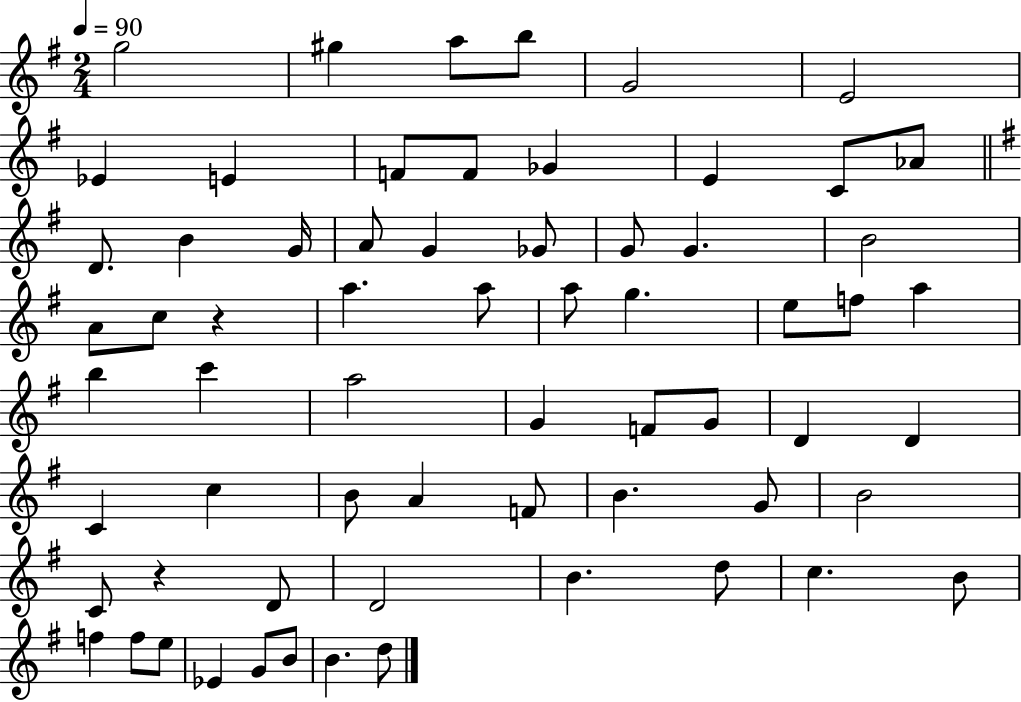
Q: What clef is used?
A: treble